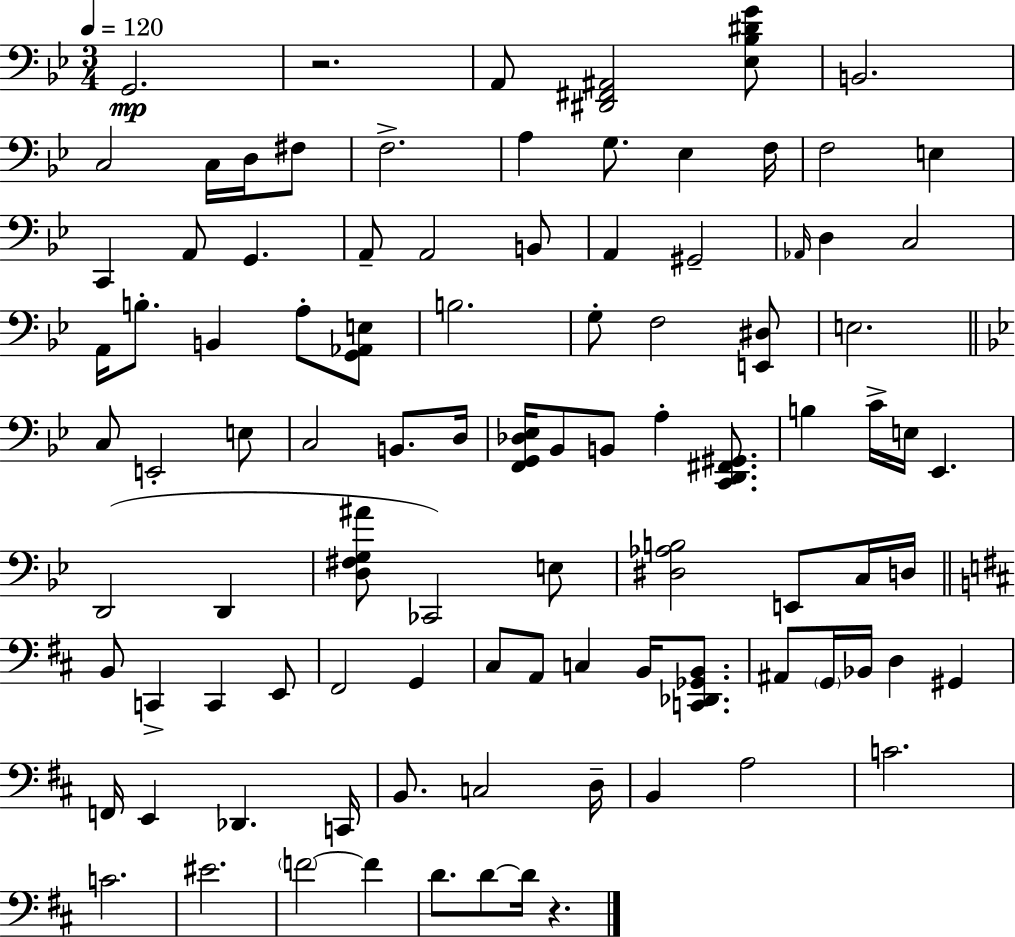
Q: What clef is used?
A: bass